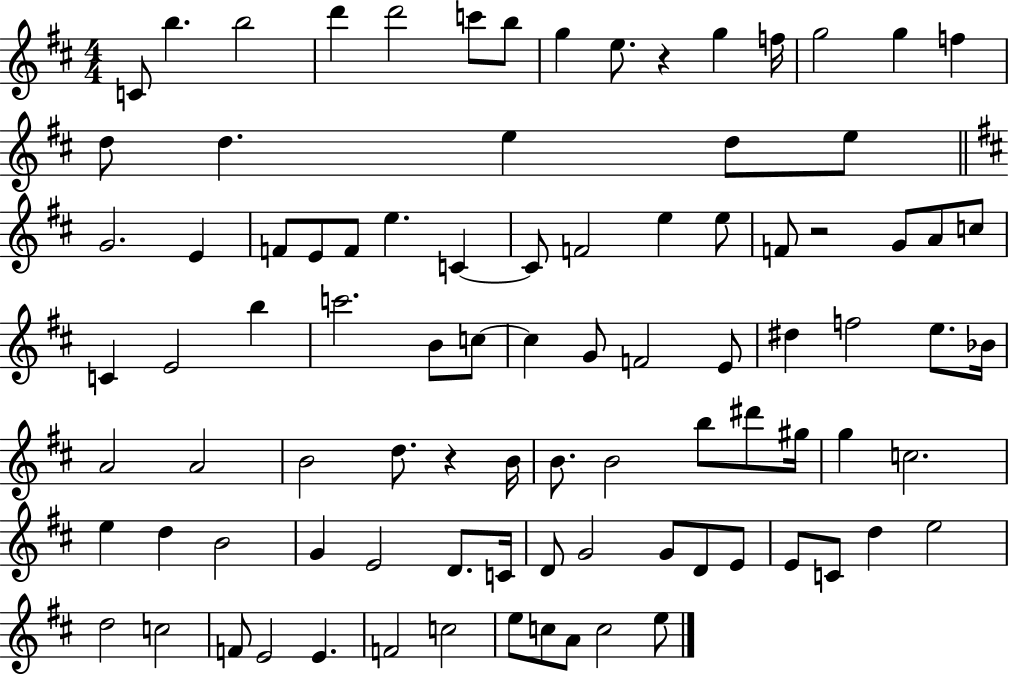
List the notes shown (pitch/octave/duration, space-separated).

C4/e B5/q. B5/h D6/q D6/h C6/e B5/e G5/q E5/e. R/q G5/q F5/s G5/h G5/q F5/q D5/e D5/q. E5/q D5/e E5/e G4/h. E4/q F4/e E4/e F4/e E5/q. C4/q C4/e F4/h E5/q E5/e F4/e R/h G4/e A4/e C5/e C4/q E4/h B5/q C6/h. B4/e C5/e C5/q G4/e F4/h E4/e D#5/q F5/h E5/e. Bb4/s A4/h A4/h B4/h D5/e. R/q B4/s B4/e. B4/h B5/e D#6/e G#5/s G5/q C5/h. E5/q D5/q B4/h G4/q E4/h D4/e. C4/s D4/e G4/h G4/e D4/e E4/e E4/e C4/e D5/q E5/h D5/h C5/h F4/e E4/h E4/q. F4/h C5/h E5/e C5/e A4/e C5/h E5/e